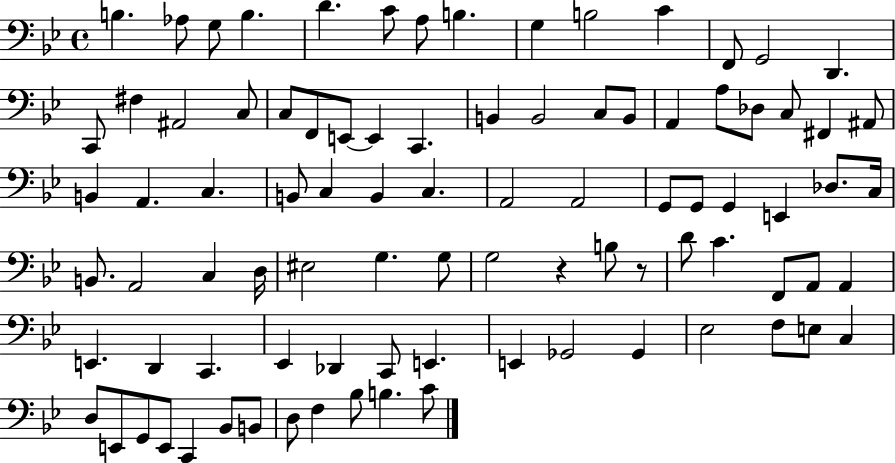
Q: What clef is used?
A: bass